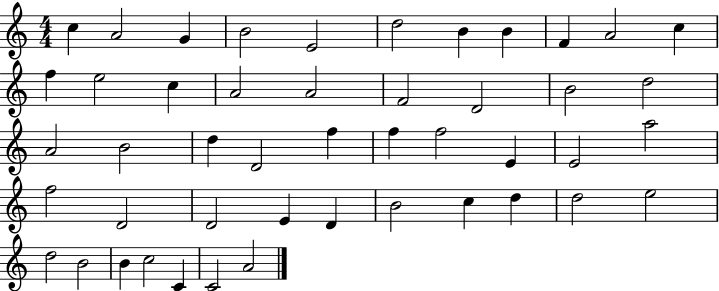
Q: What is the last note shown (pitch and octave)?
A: A4